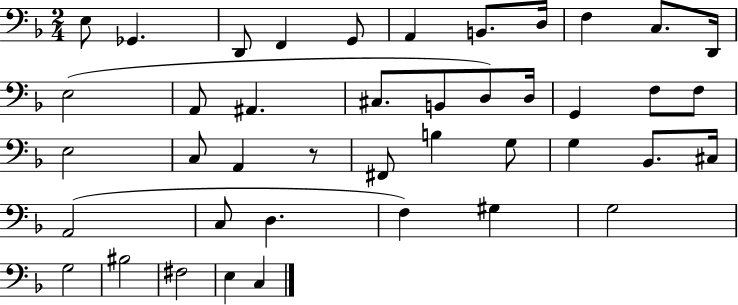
X:1
T:
M:2/4
L:1/8
K:F clef=bass
E, _G,,3 | D,, F,,2 G,, | A,,2 =B,,3/2 D,/2 | F,2 C,3/2 D,,/2 |
(E,4 | A,, ^A,,3 | ^C,3/2 =B,, D,) D,/2 | G,,2 F, F, |
E,4 | C, A,,2 z | ^F,, =B,2 G, | G,2 B,,3/2 ^C,/2 |
(A,,4 | C, D,3 | F,2) ^G,2 | G,4 |
G,4 | ^B,4 | ^F,4 | E,2 C,2 |]